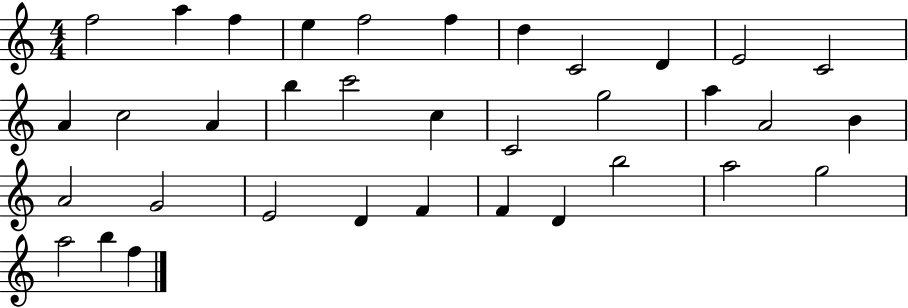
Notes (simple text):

F5/h A5/q F5/q E5/q F5/h F5/q D5/q C4/h D4/q E4/h C4/h A4/q C5/h A4/q B5/q C6/h C5/q C4/h G5/h A5/q A4/h B4/q A4/h G4/h E4/h D4/q F4/q F4/q D4/q B5/h A5/h G5/h A5/h B5/q F5/q